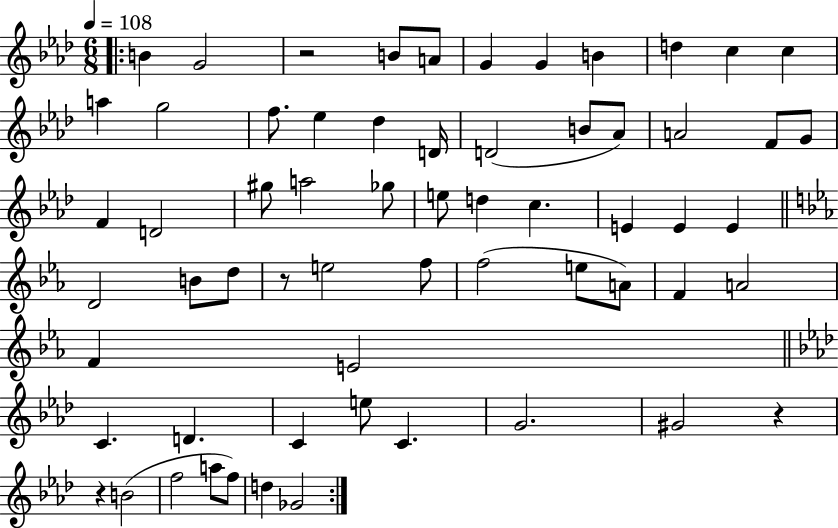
X:1
T:
M:6/8
L:1/8
Q:1/4=108
K:Ab
|: =B2 G4 | z4 =B =A | G2 G2 =B2 | =d2 c2 c2 |
=a2 g4 | f3/2 e2 d2 =D/2 | (=D4 =B A) | =A4 F G |
F2 =D4 | ^g =a4 _g | =e =d2 c3 | =E2 =E2 =E2 ||
K:Eb
D4 =B d | z =e4 f | (f4 =e =A) | F2 =A4 |
F2 =E4 ||
K:Ab
C3 =D3 | C2 =e C3 | G6 | ^G4 z2 |
z2 (=B4 | f4 =a f) | =d2 _G4 :|